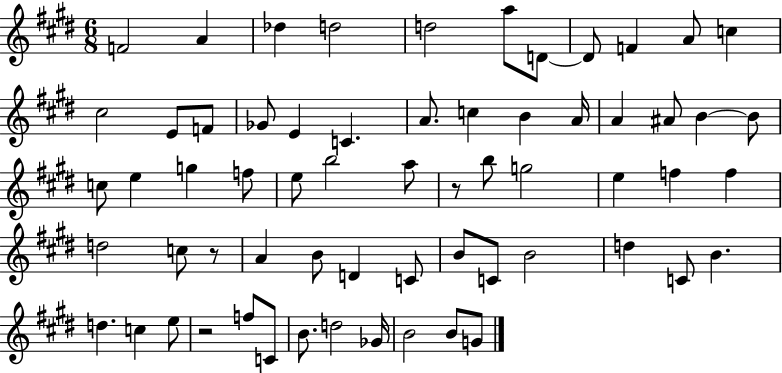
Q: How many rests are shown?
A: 3